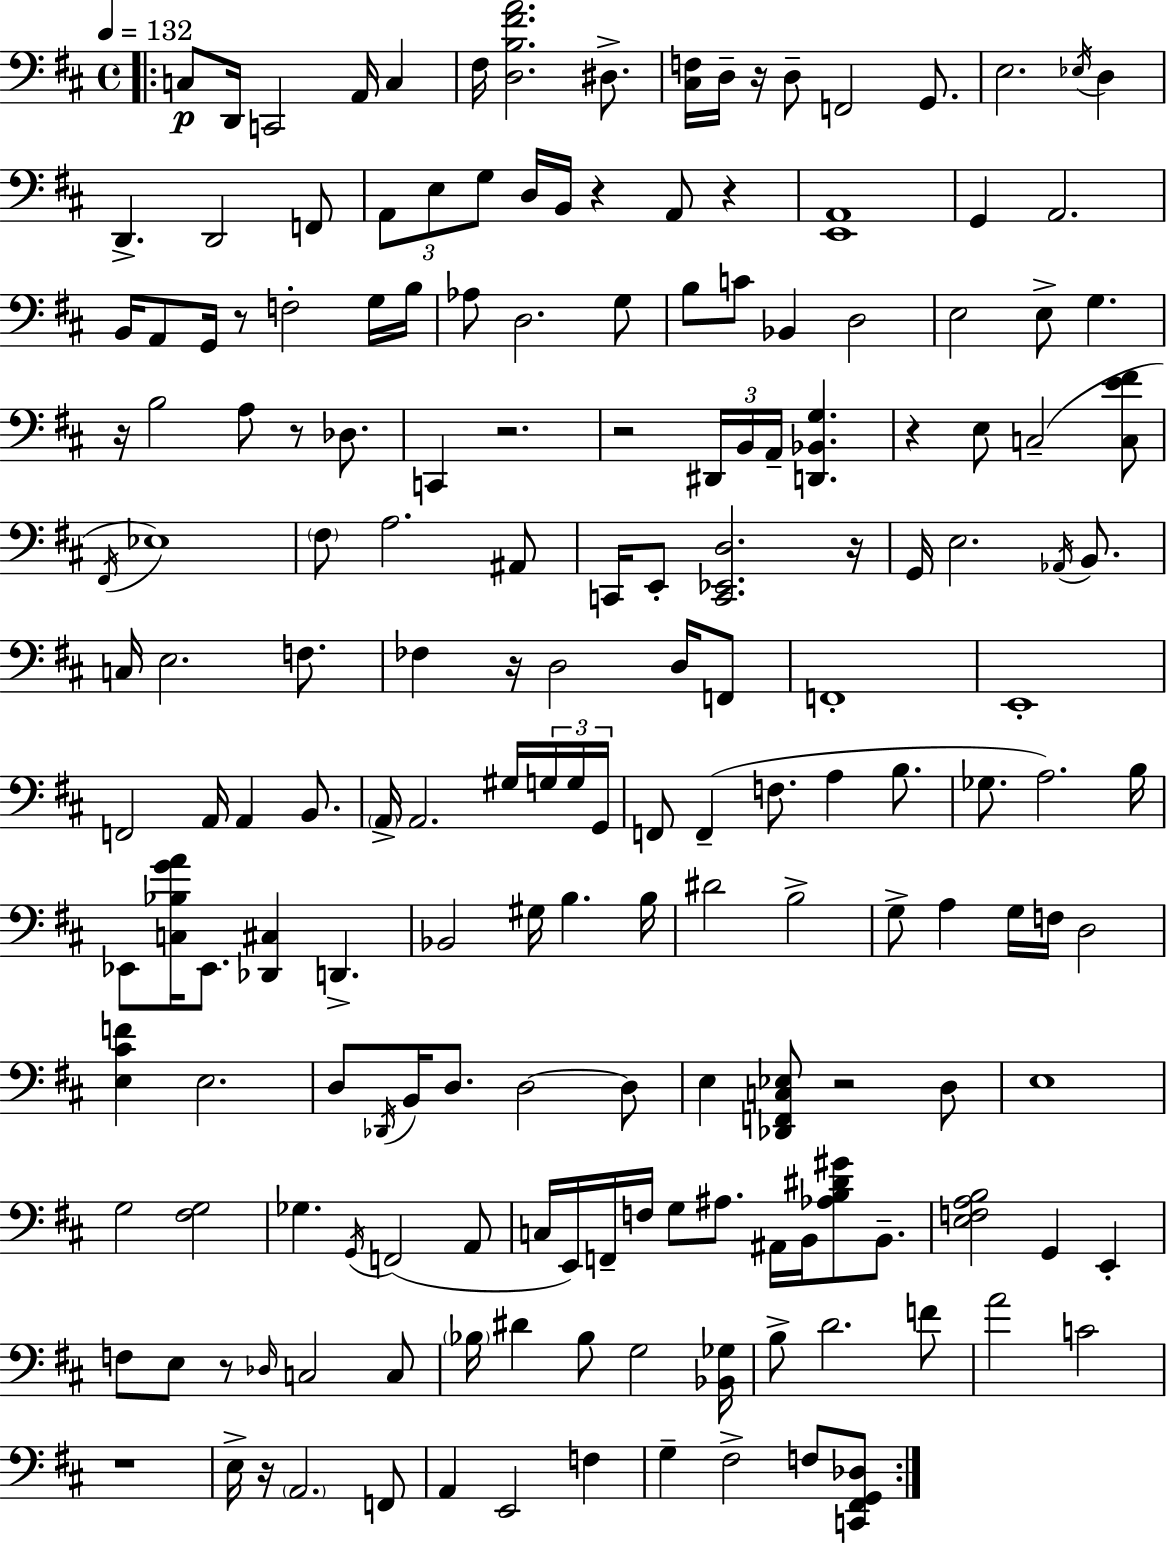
C3/e D2/s C2/h A2/s C3/q F#3/s [D3,B3,F#4,A4]/h. D#3/e. [C#3,F3]/s D3/s R/s D3/e F2/h G2/e. E3/h. {Eb3/s} D3/q D2/q. D2/h F2/e 3(A2/e E3/e G3/e) D3/s B2/s R/q A2/e R/q [E2,A2]/w G2/q A2/h. B2/s A2/e G2/s R/e F3/h G3/s B3/s Ab3/e D3/h. G3/e B3/e C4/e Bb2/q D3/h E3/h E3/e G3/q. R/s B3/h A3/e R/e Db3/e. C2/q R/h. R/h 3(D#2/s B2/s A2/s) [D2,Bb2,G3]/q. R/q E3/e C3/h [C3,E4,F#4]/e {F#2/s} Eb3/w F#3/e A3/h. A#2/e C2/s E2/e [C2,Eb2,D3]/h. R/s G2/s E3/h. {Ab2/s} B2/e. C3/s E3/h. F3/e. Fb3/q R/s D3/h D3/s F2/e F2/w E2/w F2/h A2/s A2/q B2/e. A2/s A2/h. G#3/s 3(G3/s G3/s G2/s) F2/e F2/q F3/e. A3/q B3/e. Gb3/e. A3/h. B3/s Eb2/e [C3,Bb3,G4,A4]/s Eb2/e. [Db2,C#3]/q D2/q. Bb2/h G#3/s B3/q. B3/s D#4/h B3/h G3/e A3/q G3/s F3/s D3/h [E3,C#4,F4]/q E3/h. D3/e {Db2/s} B2/s D3/e. D3/h D3/e E3/q [Db2,F2,C3,Eb3]/e R/h D3/e E3/w G3/h [F#3,G3]/h Gb3/q. {G2/s} F2/h A2/e C3/s E2/s F2/s F3/s G3/e A#3/e. A#2/s B2/s [Ab3,B3,D#4,G#4]/e B2/e. [E3,F3,A3,B3]/h G2/q E2/q F3/e E3/e R/e {Db3/s} C3/h C3/e Bb3/s D#4/q Bb3/e G3/h [Bb2,Gb3]/s B3/e D4/h. F4/e A4/h C4/h R/w E3/s R/s A2/h. F2/e A2/q E2/h F3/q G3/q F#3/h F3/e [C2,F#2,G2,Db3]/e